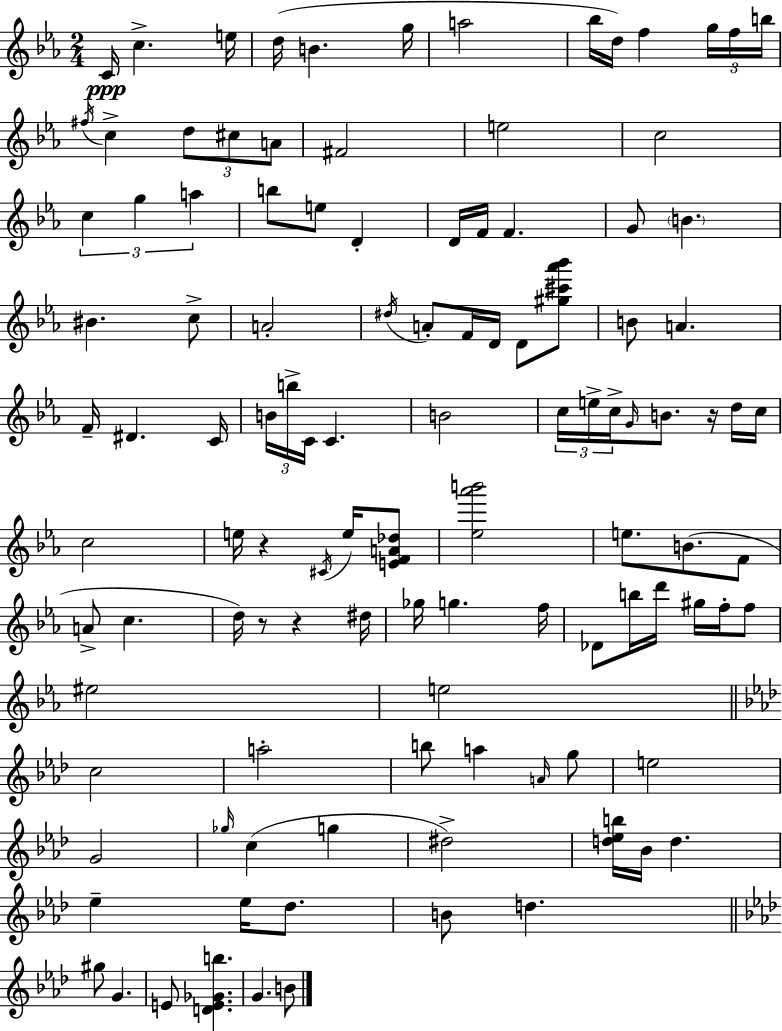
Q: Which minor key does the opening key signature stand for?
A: C minor